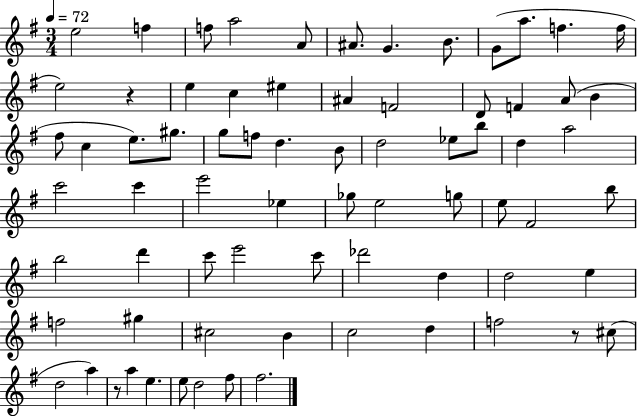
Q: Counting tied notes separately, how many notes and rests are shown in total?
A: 73